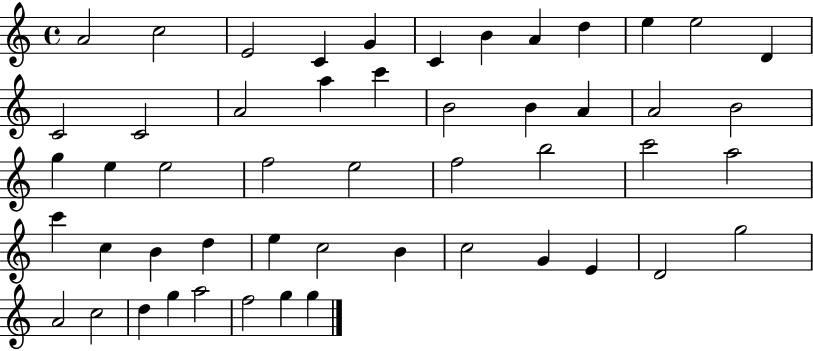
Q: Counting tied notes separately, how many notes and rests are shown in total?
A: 51